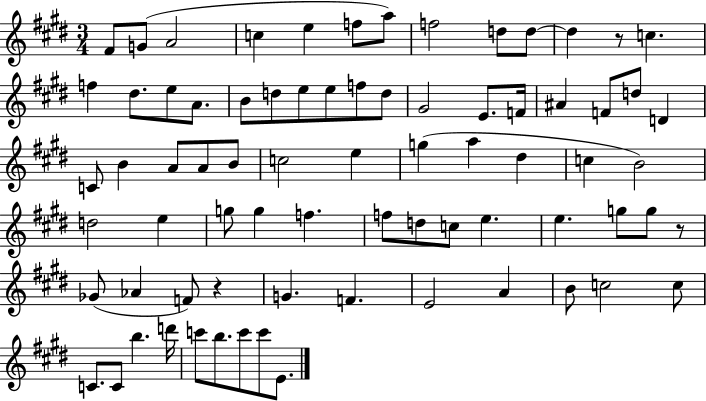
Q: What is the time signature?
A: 3/4